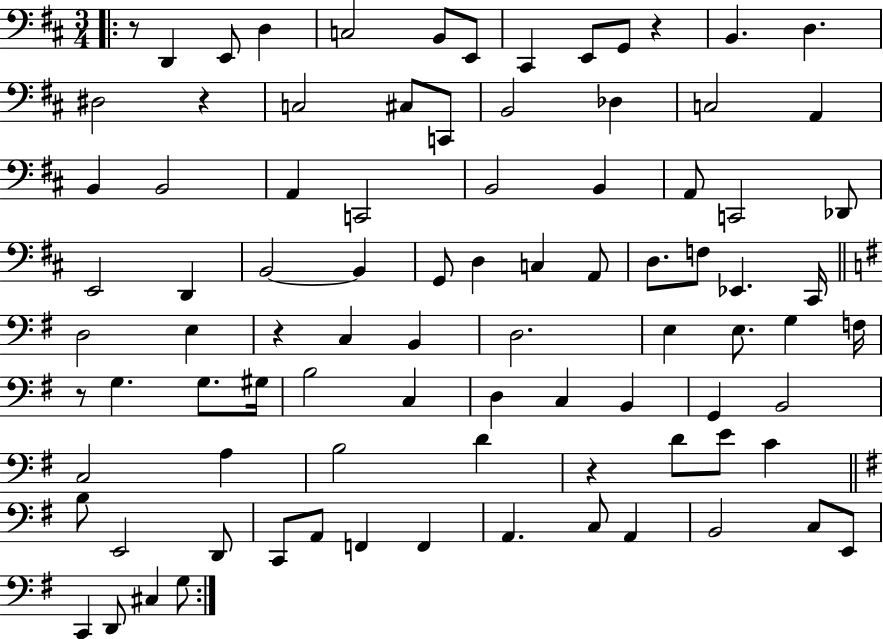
X:1
T:
M:3/4
L:1/8
K:D clef=bass
|: z D,,2 E,, D,2 | =C,4 B,, E,, | C,,2 E,, G,, z2 | B,,3 D,3 |
^D,4 z2 | =C,4 ^C, =C,, | B,,4 _D,2 | =C,4 A,,2 |
B,,2 B,,4 | A,,2 =C,,4 | B,,4 B,,2 | A,, =C,,4 _D,, |
E,,4 D,,2 | B,,4- B,,2 | G,, D,2 =C,2 A,, | D,3/2 =F, _E,,3 C,,/2 ||
K:Em clef=bass
D,4 E,2 | z2 C,2 B,,2 | D,6 | E,2 E,3/2 G,2 =F,/2 |
z G,3 G,3/2 ^G,/2 | B,4 C,2 | D,2 C,2 B,,2 | G,,2 B,,4 |
C,4 A,2 | B,4 D2 | z2 D E C2 ||
K:G clef=bass
B, E,,4 D,, | C,, A,, =F,,2 =F,,2 | A,,3 C, A,,2 | B,,4 C, E,, |
C,,2 D,, ^C,2 G, :|